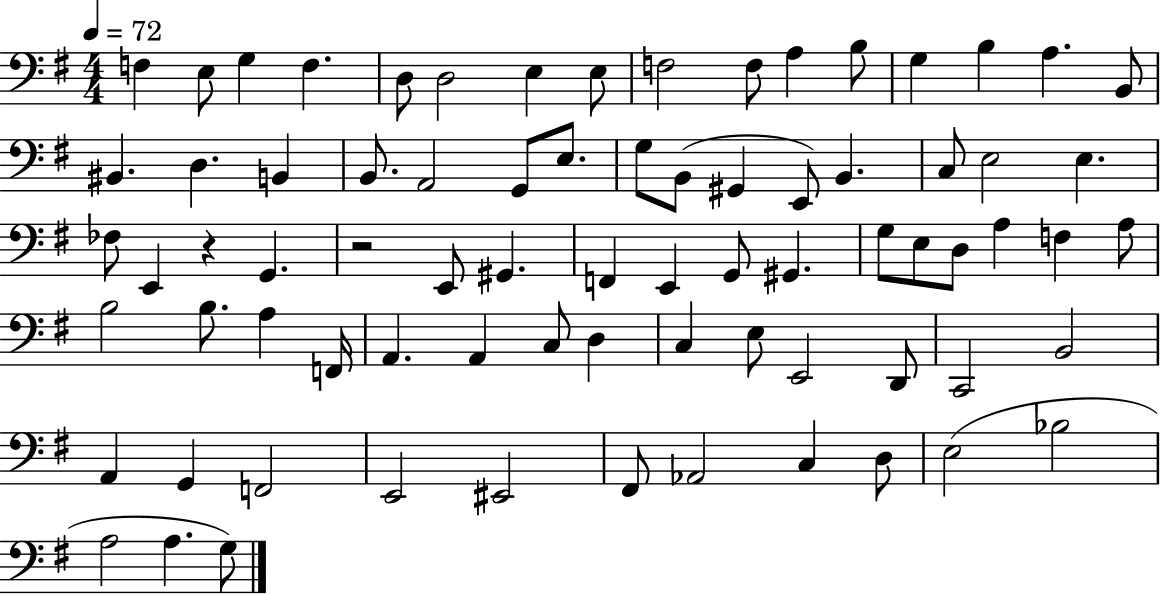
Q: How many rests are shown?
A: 2